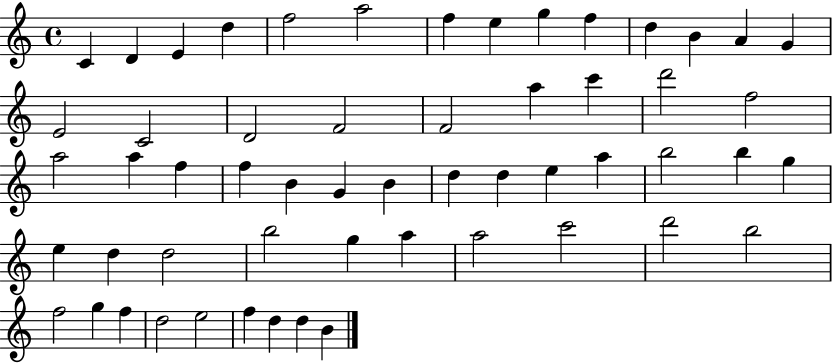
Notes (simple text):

C4/q D4/q E4/q D5/q F5/h A5/h F5/q E5/q G5/q F5/q D5/q B4/q A4/q G4/q E4/h C4/h D4/h F4/h F4/h A5/q C6/q D6/h F5/h A5/h A5/q F5/q F5/q B4/q G4/q B4/q D5/q D5/q E5/q A5/q B5/h B5/q G5/q E5/q D5/q D5/h B5/h G5/q A5/q A5/h C6/h D6/h B5/h F5/h G5/q F5/q D5/h E5/h F5/q D5/q D5/q B4/q